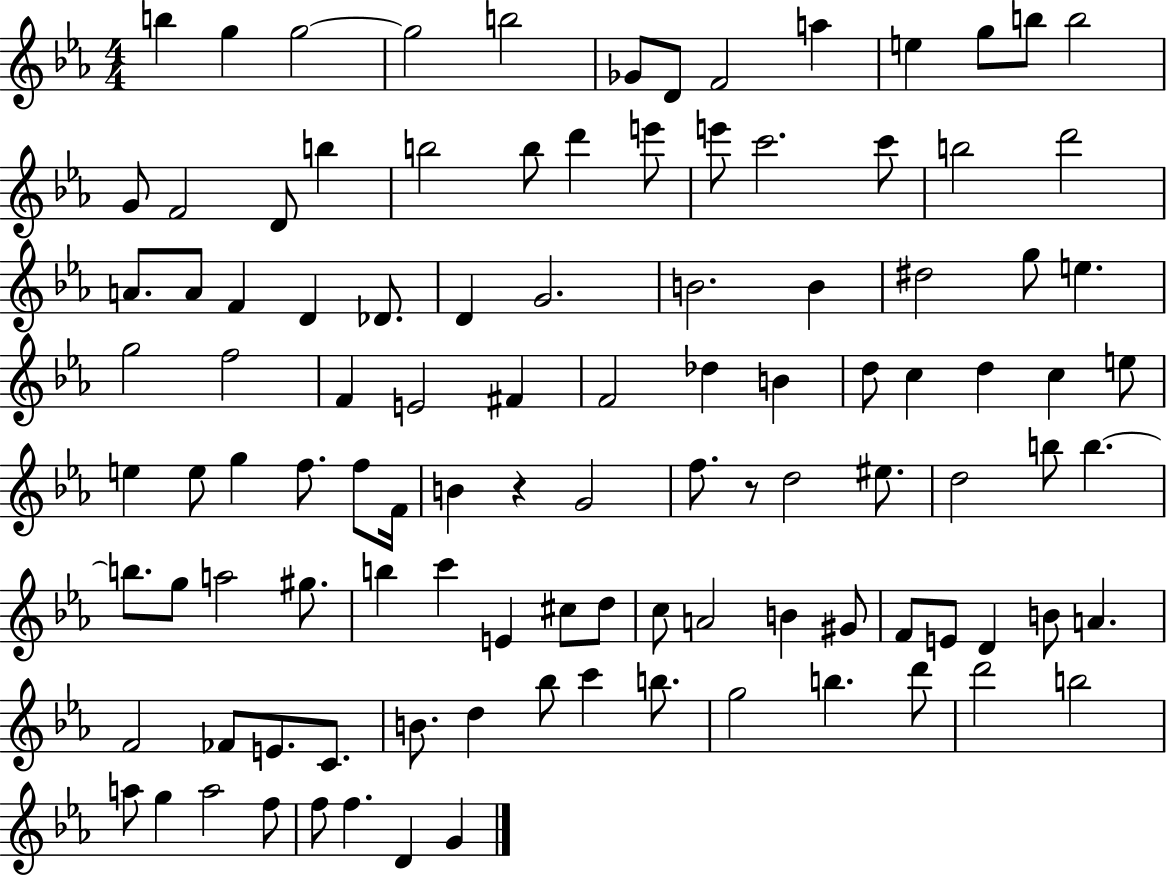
B5/q G5/q G5/h G5/h B5/h Gb4/e D4/e F4/h A5/q E5/q G5/e B5/e B5/h G4/e F4/h D4/e B5/q B5/h B5/e D6/q E6/e E6/e C6/h. C6/e B5/h D6/h A4/e. A4/e F4/q D4/q Db4/e. D4/q G4/h. B4/h. B4/q D#5/h G5/e E5/q. G5/h F5/h F4/q E4/h F#4/q F4/h Db5/q B4/q D5/e C5/q D5/q C5/q E5/e E5/q E5/e G5/q F5/e. F5/e F4/s B4/q R/q G4/h F5/e. R/e D5/h E#5/e. D5/h B5/e B5/q. B5/e. G5/e A5/h G#5/e. B5/q C6/q E4/q C#5/e D5/e C5/e A4/h B4/q G#4/e F4/e E4/e D4/q B4/e A4/q. F4/h Fb4/e E4/e. C4/e. B4/e. D5/q Bb5/e C6/q B5/e. G5/h B5/q. D6/e D6/h B5/h A5/e G5/q A5/h F5/e F5/e F5/q. D4/q G4/q